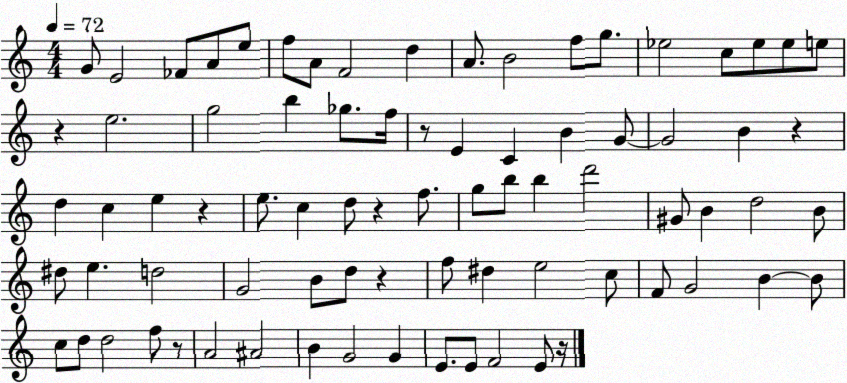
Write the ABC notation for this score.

X:1
T:
M:4/4
L:1/8
Q:1/4=72
K:C
G E4 _F A e | f A F4 d2 | A3/2 B4 f g3/2 | _e4 c _e _e =e |
z2 e6 | g4 b2 _g3/2 f/2 | z E2 C2 B2 G- | G4 B2 z2 |
d2 c2 e2 z2 | e3/2 c2 d z2 f3/2 | g b b2 d'4 | ^G B2 d4 B |
^d e3 =d4 | G4 B d z2 | f ^d2 e4 c | F G4 B2- B |
c d d4 f z | A4 ^A4 | B2 G4 G2 | E3/2 E F4 E z/2 |]